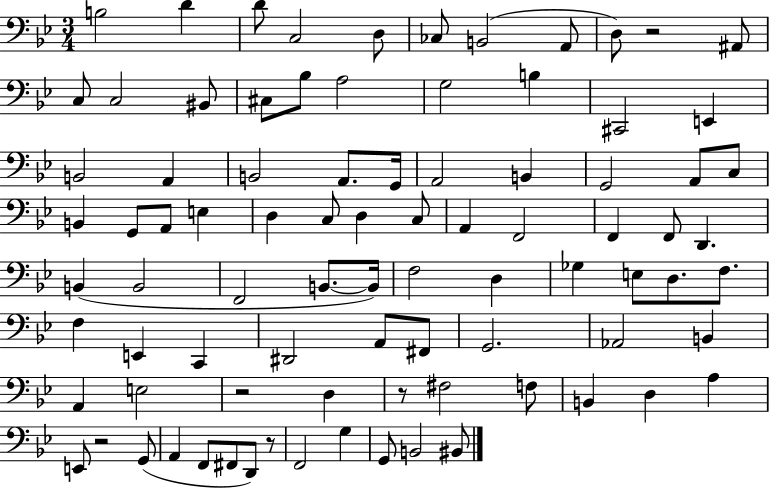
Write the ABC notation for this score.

X:1
T:
M:3/4
L:1/8
K:Bb clef=bass
=B,4 D2 | D C,4 D, | _C, (=B,,4 A,, | D,) z4 ^A,, |
C, C,4 ^B,, | ^C, B, A,4 | G,4 =B,2 | ^C,,4 =E,,2 |
=B,,4 A,,2 | =B,,4 A,,3/2 G,,/2 | A,,4 =B,,2 | G,,4 A,, C, |
=B,,2 G,, A,, =E,2 | D,2 C, D,2 C, | A,,2 F,,4 | F,,2 F,, D,,3 |
(=B,,2 =B,,4 | F,,4 =B,,3/2- =B,,/2) | F,4 D,2 | _G,2 =E, D,3/2 F,3/2 |
F,2 =E,,2 C,,2 | ^D,,4 A,, ^F,, | G,,6 | _A,,4 =B,,2 |
A,,2 =E,4 | z4 D,2 | z ^F,4 =F, | =B,,2 D,2 A,2 |
=E,, z4 (G,, | A,,2 F,, ^F,, D,,) z | F,,4 G,2 | G,, =B,,4 ^B,, |]